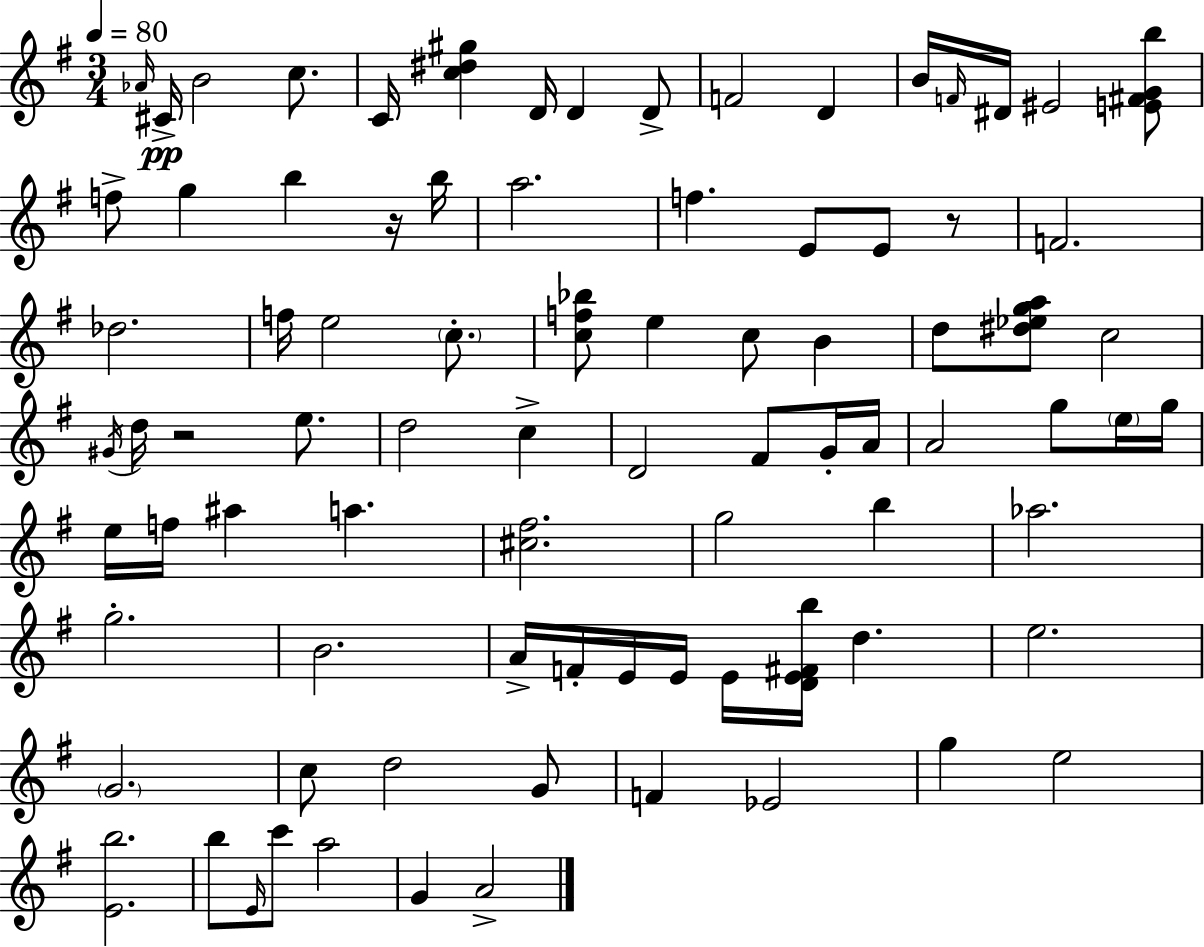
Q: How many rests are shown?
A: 3